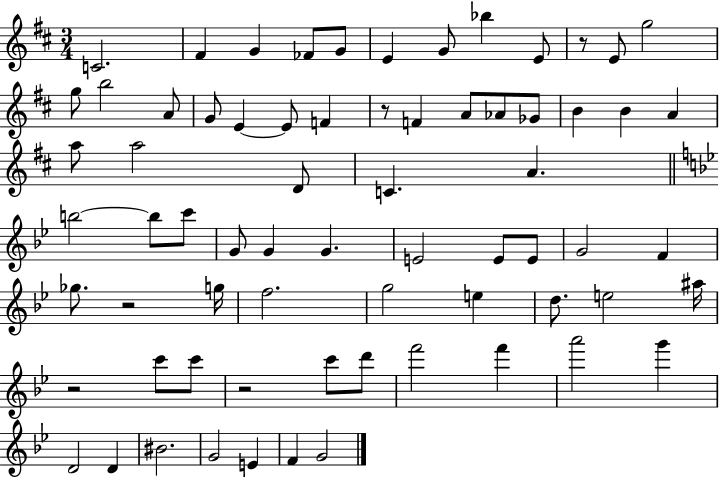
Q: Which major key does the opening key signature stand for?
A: D major